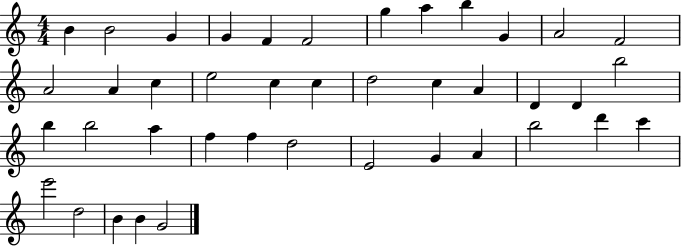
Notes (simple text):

B4/q B4/h G4/q G4/q F4/q F4/h G5/q A5/q B5/q G4/q A4/h F4/h A4/h A4/q C5/q E5/h C5/q C5/q D5/h C5/q A4/q D4/q D4/q B5/h B5/q B5/h A5/q F5/q F5/q D5/h E4/h G4/q A4/q B5/h D6/q C6/q E6/h D5/h B4/q B4/q G4/h